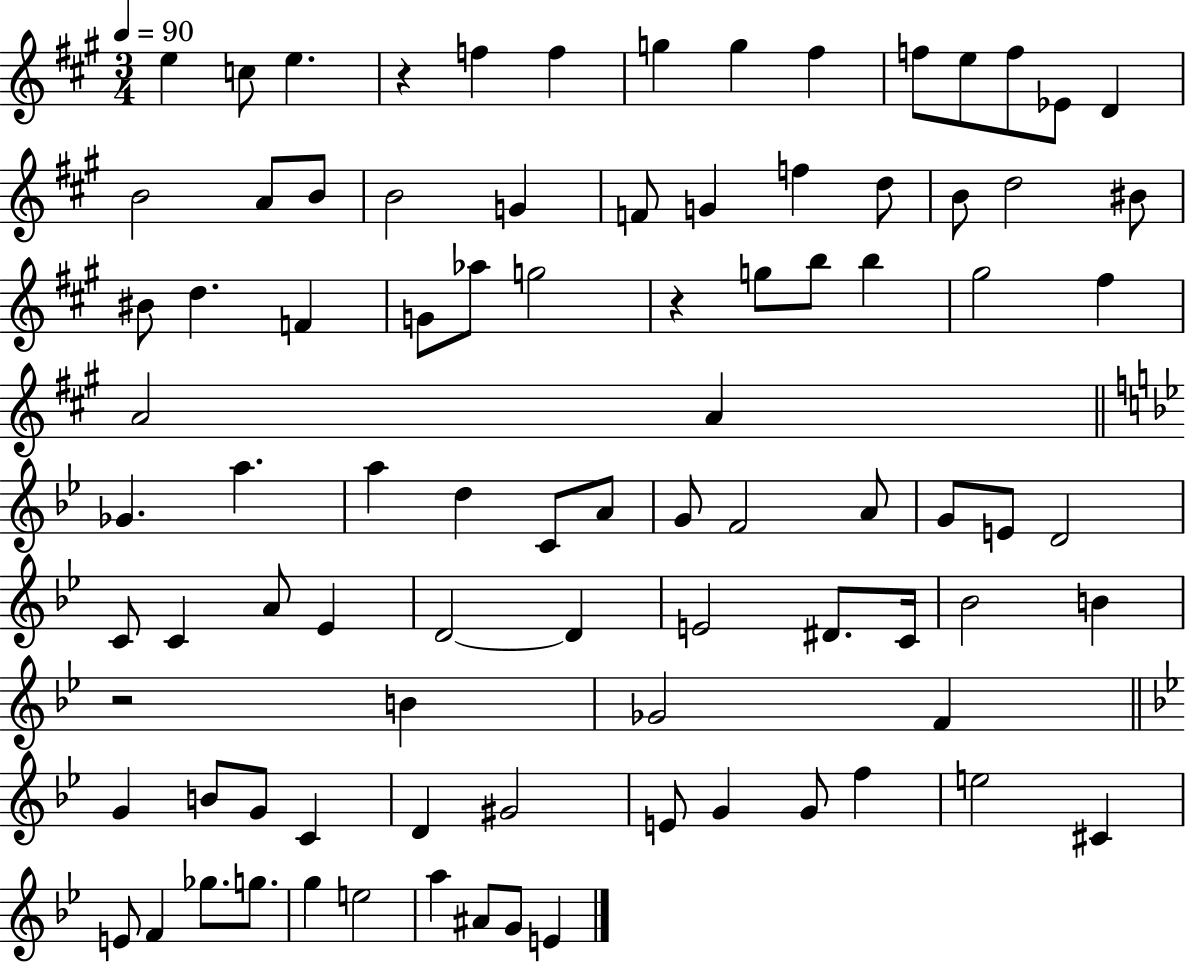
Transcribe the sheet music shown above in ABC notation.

X:1
T:
M:3/4
L:1/8
Q:1/4=90
K:A
e2 =c e3 | z2 =f2 =f2 | =g2 =g2 f2 | =f e =f _E D2 |
B4 A B | B4 =G2 | =F =G2 =f2 d | B d4 ^B |
^B d3 =F2 | =G _a =g4 | z2 =g b b2 | g4 f2 |
A4 A2 ||
K:Gm
_G3 a3 | a2 d2 C A | G F4 A | G =E D4 |
C C2 A E2 | D4- D2 | =E4 ^D3/2 C/2 | B4 =B2 |
z4 =B2 | _G4 F2 ||
K:Bb
G2 =B G C2 | D2 ^G4 | =E G2 G f2 | =e4 ^C2 |
=E F2 _g3/2 =g3/2 | g2 =e4 | a2 ^A G =E2 |]